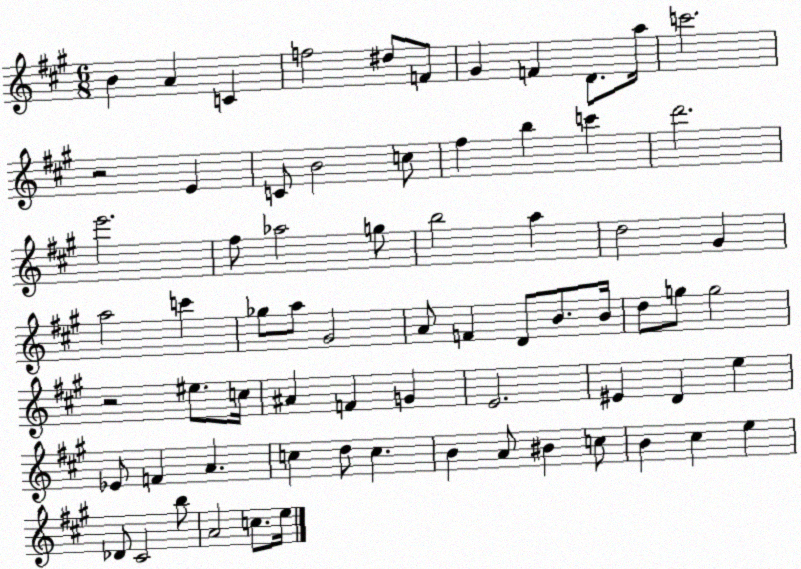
X:1
T:
M:6/8
L:1/8
K:A
B2 A2 =C2 | =f4 ^d =F | G2 =F2 D3/2 a/2 | =c'6 |
z4 E2 | =C B4 =c | f2 b2 =c'2 | d'6 |
e'6 | f _a4 =g | b4 a2 | d4 G2 |
a4 =c'2 | _g a ^G4 | A =F2 D B3/2 B/2 | d =g =g4 |
z4 ^e3/2 =c/2 | ^A2 =F2 =G2 | E6 | ^E2 D2 =e2 |
_E =F2 A3 | =c2 d =c3 | B2 A ^B2 =c | B2 c2 e2 |
_D C4 b | A4 =c3/2 e/2 |]